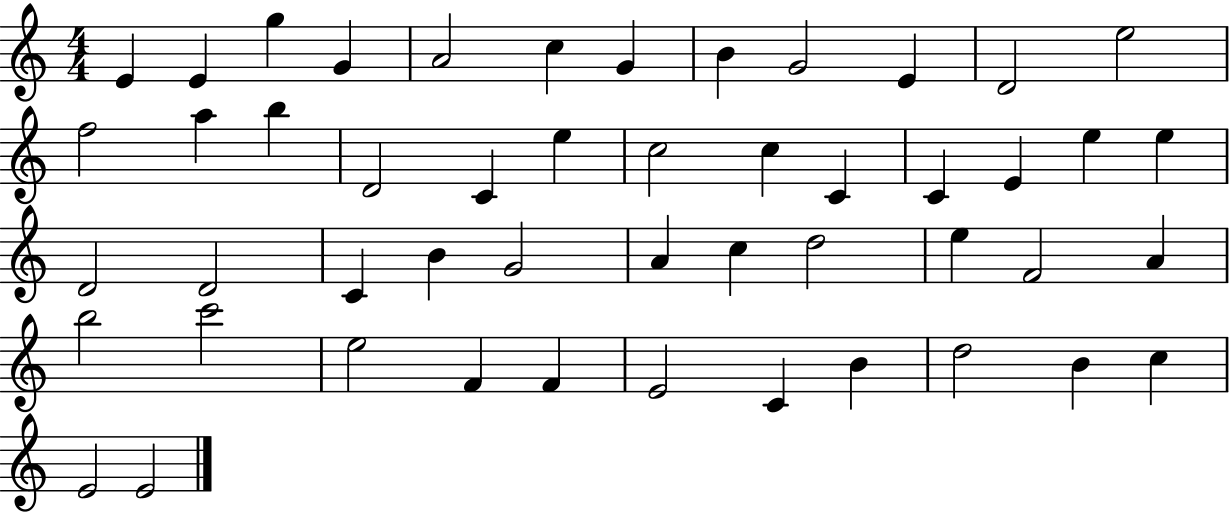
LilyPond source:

{
  \clef treble
  \numericTimeSignature
  \time 4/4
  \key c \major
  e'4 e'4 g''4 g'4 | a'2 c''4 g'4 | b'4 g'2 e'4 | d'2 e''2 | \break f''2 a''4 b''4 | d'2 c'4 e''4 | c''2 c''4 c'4 | c'4 e'4 e''4 e''4 | \break d'2 d'2 | c'4 b'4 g'2 | a'4 c''4 d''2 | e''4 f'2 a'4 | \break b''2 c'''2 | e''2 f'4 f'4 | e'2 c'4 b'4 | d''2 b'4 c''4 | \break e'2 e'2 | \bar "|."
}